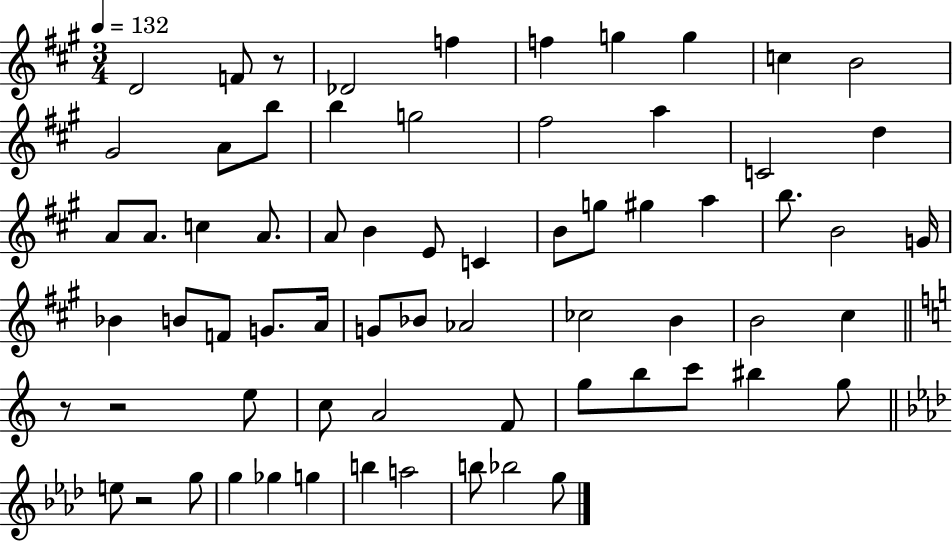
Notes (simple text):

D4/h F4/e R/e Db4/h F5/q F5/q G5/q G5/q C5/q B4/h G#4/h A4/e B5/e B5/q G5/h F#5/h A5/q C4/h D5/q A4/e A4/e. C5/q A4/e. A4/e B4/q E4/e C4/q B4/e G5/e G#5/q A5/q B5/e. B4/h G4/s Bb4/q B4/e F4/e G4/e. A4/s G4/e Bb4/e Ab4/h Cb5/h B4/q B4/h C#5/q R/e R/h E5/e C5/e A4/h F4/e G5/e B5/e C6/e B#5/q G5/e E5/e R/h G5/e G5/q Gb5/q G5/q B5/q A5/h B5/e Bb5/h G5/e